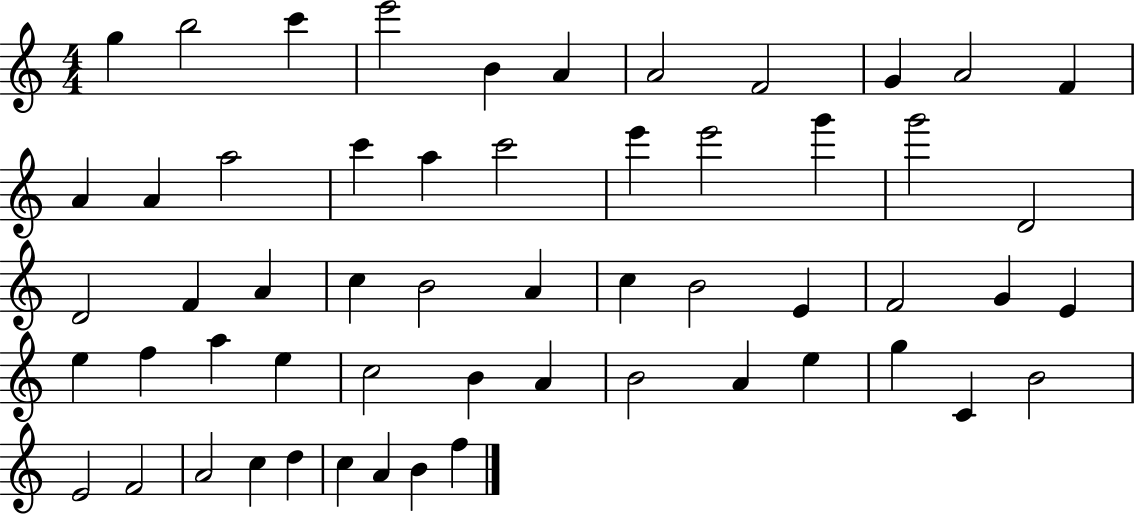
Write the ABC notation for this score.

X:1
T:
M:4/4
L:1/8
K:C
g2 b4 c'2 | e'4 B2 A2 | A4 F4 | G2 A4 F2 |
A2 A2 a4 | c'2 a2 c'4 | e'2 e'4 g'2 | g'4 D4 |
D4 F2 A2 | c2 B4 A2 | c2 B4 E2 | F4 G2 E2 |
e2 f2 a2 e2 | c4 B2 A2 | B4 A2 e2 | g2 C2 B4 |
E4 F4 | A4 c2 d2 | c2 A2 B2 f2 |]